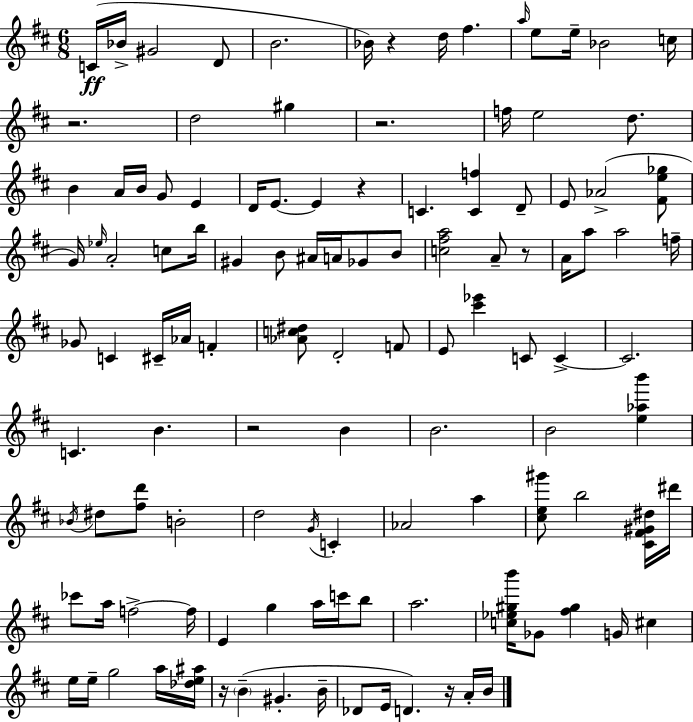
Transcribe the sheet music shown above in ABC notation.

X:1
T:
M:6/8
L:1/8
K:D
(!ff!=C/2 !accent!_B/2 ^G4 D | B6 | _B/2) z2 d/2 f3 | {a/2} e !tenuto!e/2 _B4 =c/2 |
z6 | d4 ^g2 | z6 | =f/2 e4 d3/2 |
B2 A/2 B/2 G E2 | D/2 E3/2- E2 z2 | =C3 [=C=f]2 !tenuto!D | E (!accent!_A4 [Fe_g] |
G/2) {_e/2} .A4 =c b/2 | ^G2 B ^A/2 =A/2 _G B | [=cfa]4 !tenuto!A z | A/2 a a4 !tenuto!=f/2 |
_G =C2 !tenuto!^C/2 _A/2 .=F2 | [_A=c^d] .=D4 =F | E [c'_e']2 =C !accent!=C2- | =C6 |
=C3 B3 | z4 B2 | B6 | B4 [e_ab']2 |
{/_B/2} ^d [f=d'] .=B4 | d4 {/G/2} .=C2 | _A4 =a2 | [ce^g'] b4 [CF^G^d]/2 ^d'/2 |
_c' a/2 !accent!=f4- =f/2 | E2 g2 a/2 =c'/2 b | a6 | [=c_e^gb']/2 _G [f^g]2 =G/2 ^c2 |
e/2 !tenuto!e/2 g4 a/2 [_de^a]/2 | z/2 (!tenuto!B2 .^G3 !tenuto!B/2 | _D E/2 =D3) z/2 .A/2 B/2 |]